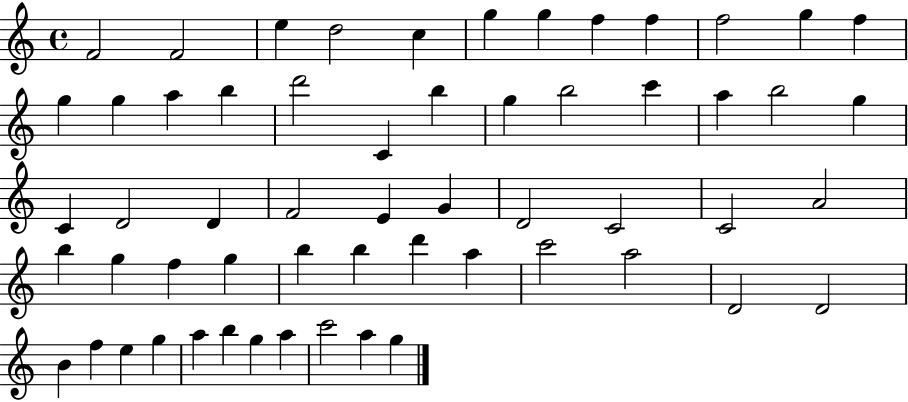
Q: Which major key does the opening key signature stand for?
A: C major